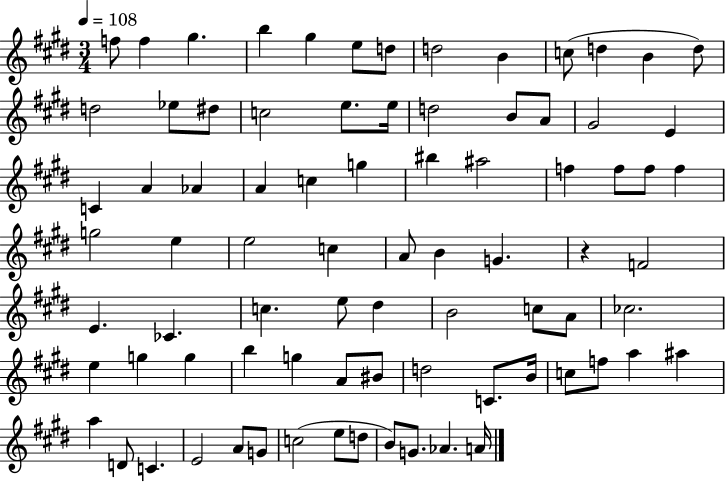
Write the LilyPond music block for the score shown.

{
  \clef treble
  \numericTimeSignature
  \time 3/4
  \key e \major
  \tempo 4 = 108
  f''8 f''4 gis''4. | b''4 gis''4 e''8 d''8 | d''2 b'4 | c''8( d''4 b'4 d''8) | \break d''2 ees''8 dis''8 | c''2 e''8. e''16 | d''2 b'8 a'8 | gis'2 e'4 | \break c'4 a'4 aes'4 | a'4 c''4 g''4 | bis''4 ais''2 | f''4 f''8 f''8 f''4 | \break g''2 e''4 | e''2 c''4 | a'8 b'4 g'4. | r4 f'2 | \break e'4. ces'4. | c''4. e''8 dis''4 | b'2 c''8 a'8 | ces''2. | \break e''4 g''4 g''4 | b''4 g''4 a'8 bis'8 | d''2 c'8. b'16 | c''8 f''8 a''4 ais''4 | \break a''4 d'8 c'4. | e'2 a'8 g'8 | c''2( e''8 d''8 | b'8) g'8. aes'4. a'16 | \break \bar "|."
}